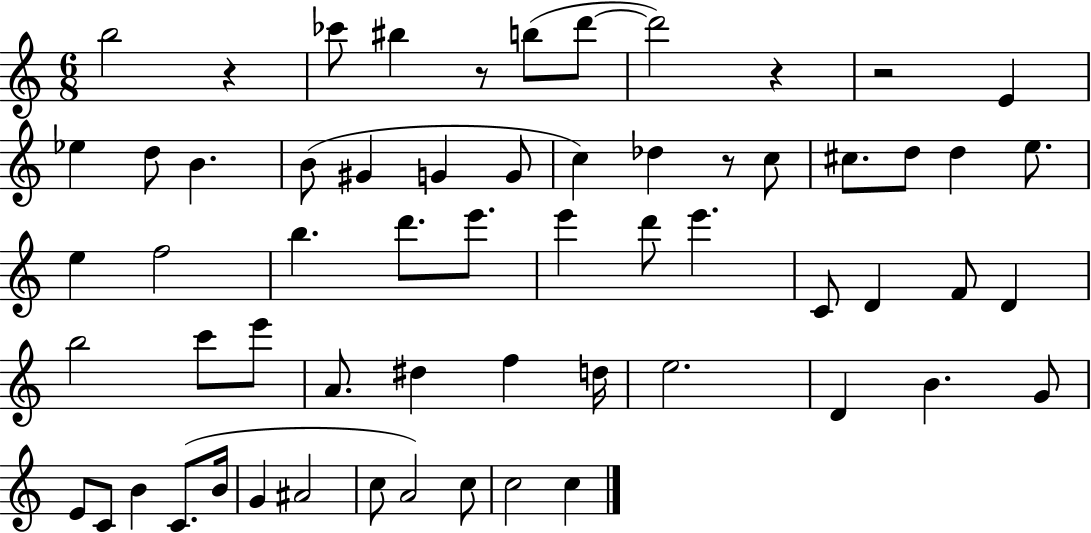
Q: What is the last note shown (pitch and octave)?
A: C5